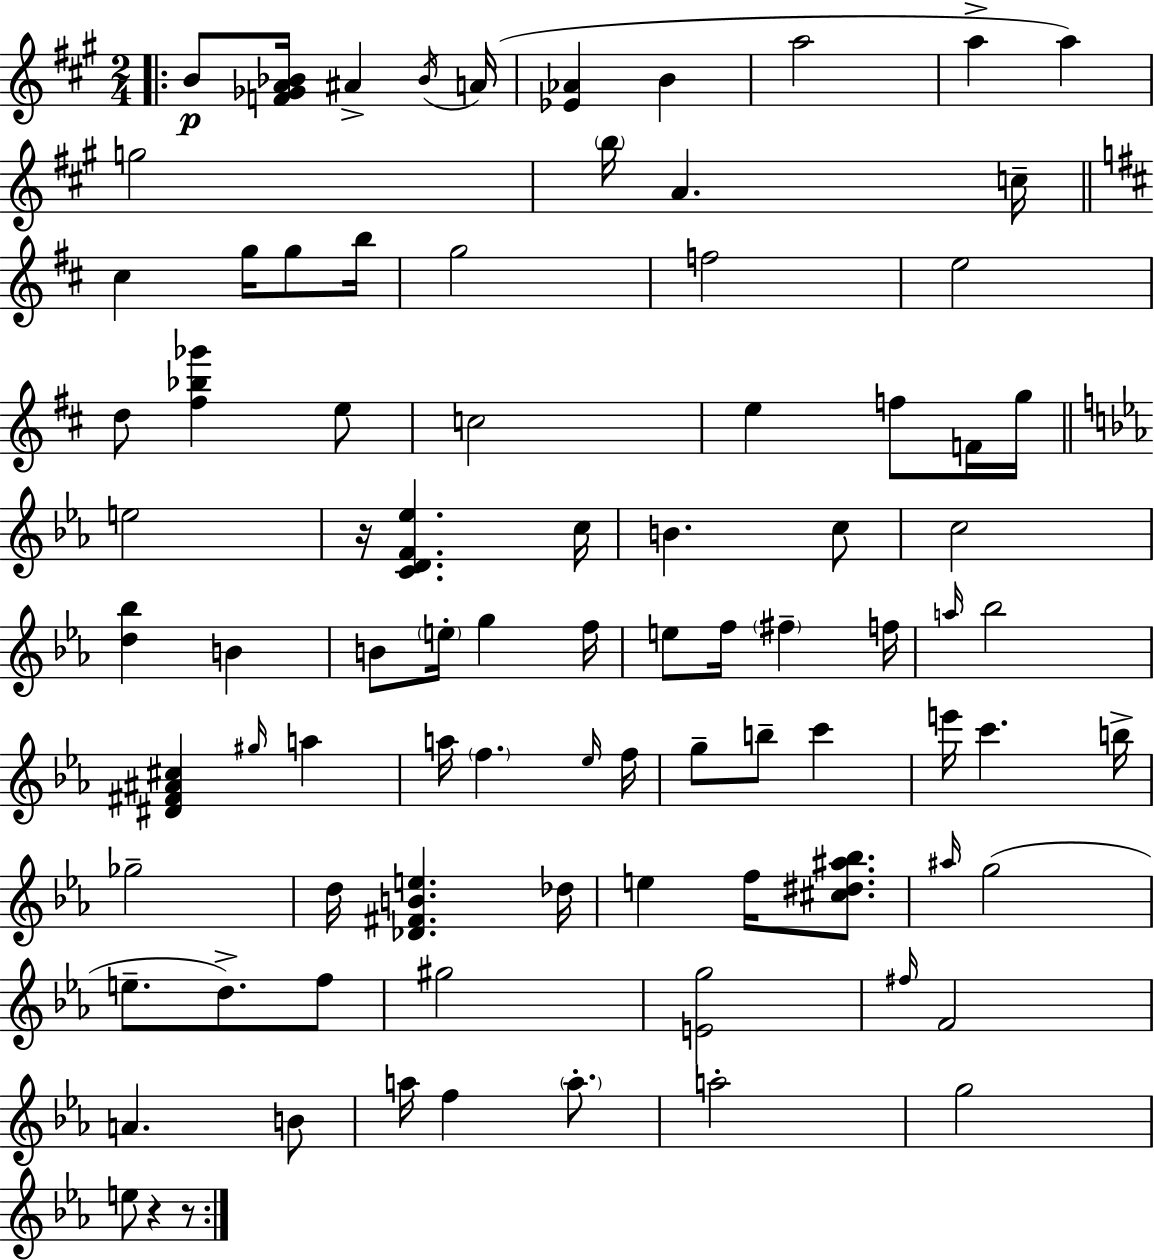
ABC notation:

X:1
T:
M:2/4
L:1/8
K:A
|: !p!B [=F_GA_B]/2 !accent!^A2 {/_B/2} (=A/2 | [_E_A]2 B2 | a4 | !accent!a2 a2) |
=g4 | b/2 A3 !tenuto!=c/2 ||
K:Bm
c2 g/2 g b/2 | g4 | =f4 | e4 |
d [f_b_g']2 e | =c4 | e2 =f =F/2 g/2 ||
K:Eb
=e4 | z/2 [CDFe]3 c/2 | =B3 c | c4 |
[db]2 =B2 | =B .=e/2 g2 f/2 | =e f/2 !tenuto!^f2 =f/2 | {=a/2} b4 |
[^D^F^A^c]2 {^g/2} =a2 | =a/2 f3 {e/2} f/2 | !tenuto!g !tenuto!=b c'2 | =e'/2 c'3 !accent!=b/2 |
!tenuto!_g4 | d/2 [_D^F=B=e]3 _d/2 | =e2 f/2 [^c^d^ab]3/2 | {^a/2} (g4 |
!tenuto!=e3/2 !accent!d3/2) f | ^g4 | [=Eg]4 | {^f/2} =F4 |
=A3 =B | =a/2 f2 .=a3/2 | .=a4 | g4 |
=e z2 z :|